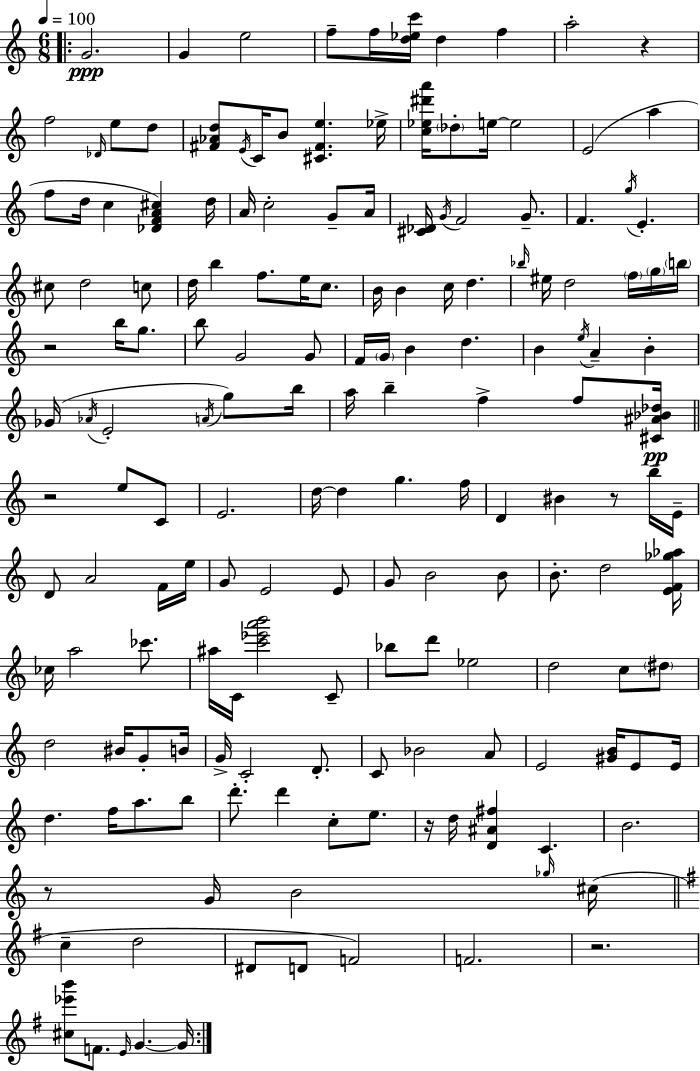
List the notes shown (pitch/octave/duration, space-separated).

G4/h. G4/q E5/h F5/e F5/s [D5,Eb5,C6]/s D5/q F5/q A5/h R/q F5/h {Db4/s} E5/e D5/e [F#4,Ab4,D5]/e {E4/s} C4/s B4/e [C#4,F#4,E5]/q. Eb5/s [C5,Eb5,D#6,A6]/s Db5/e E5/s E5/h E4/h A5/q F5/e D5/s C5/q [Db4,F4,A4,C#5]/q D5/s A4/s C5/h G4/e A4/s [C#4,Db4]/s {G4/s} F4/h G4/e. F4/q. {G5/s} E4/q. C#5/e D5/h C5/e D5/s B5/q F5/e. E5/s C5/e. B4/s B4/q C5/s D5/q. {Bb5/s} E#5/s D5/h F5/s G5/s B5/s R/h B5/s G5/e. B5/e G4/h G4/e F4/s G4/s B4/q D5/q. B4/q {E5/s} A4/q B4/q Gb4/s {Ab4/s} E4/h {A4/s} G5/e B5/s A5/s B5/q F5/q F5/e [C#4,A#4,Bb4,Db5]/s R/h E5/e C4/e E4/h. D5/s D5/q G5/q. F5/s D4/q B#4/q R/e B5/s E4/s D4/e A4/h F4/s E5/s G4/e E4/h E4/e G4/e B4/h B4/e B4/e. D5/h [E4,F4,Gb5,Ab5]/s Cb5/s A5/h Cb6/e. A#5/s C4/s [C6,Eb6,A6,B6]/h C4/e Bb5/e D6/e Eb5/h D5/h C5/e D#5/e D5/h B#4/s G4/e B4/s G4/s C4/h D4/e. C4/e Bb4/h A4/e E4/h [G#4,B4]/s E4/e E4/s D5/q. F5/s A5/e. B5/e D6/e. D6/q C5/e E5/e. R/s D5/s [D4,A#4,F#5]/q C4/q. B4/h. R/e G4/s B4/h {Gb5/s} C#5/s C5/q D5/h D#4/e D4/e F4/h F4/h. R/h. [C#5,Eb6,B6]/e F4/e. {E4/s} G4/q. G4/s